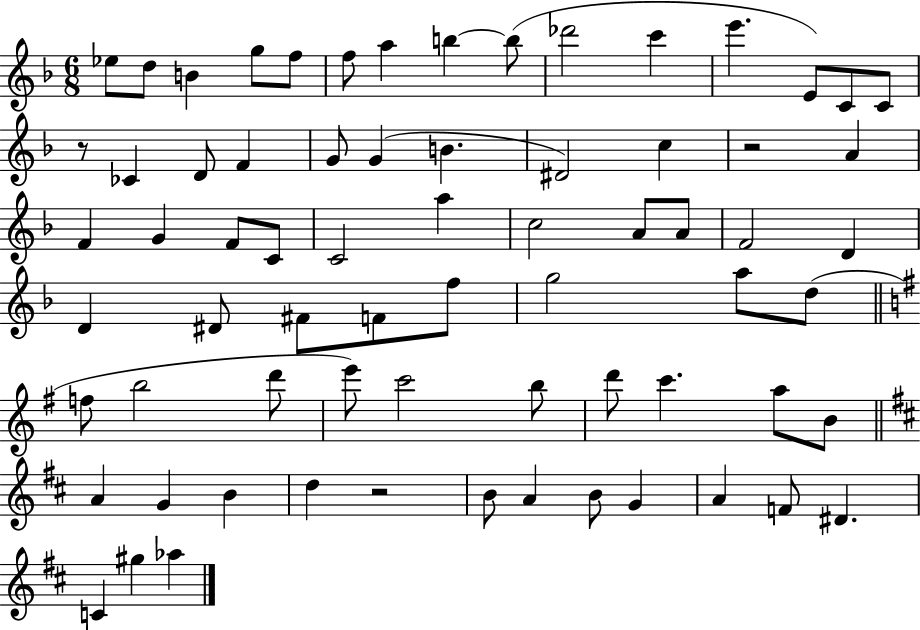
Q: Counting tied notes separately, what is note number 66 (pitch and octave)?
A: G#5